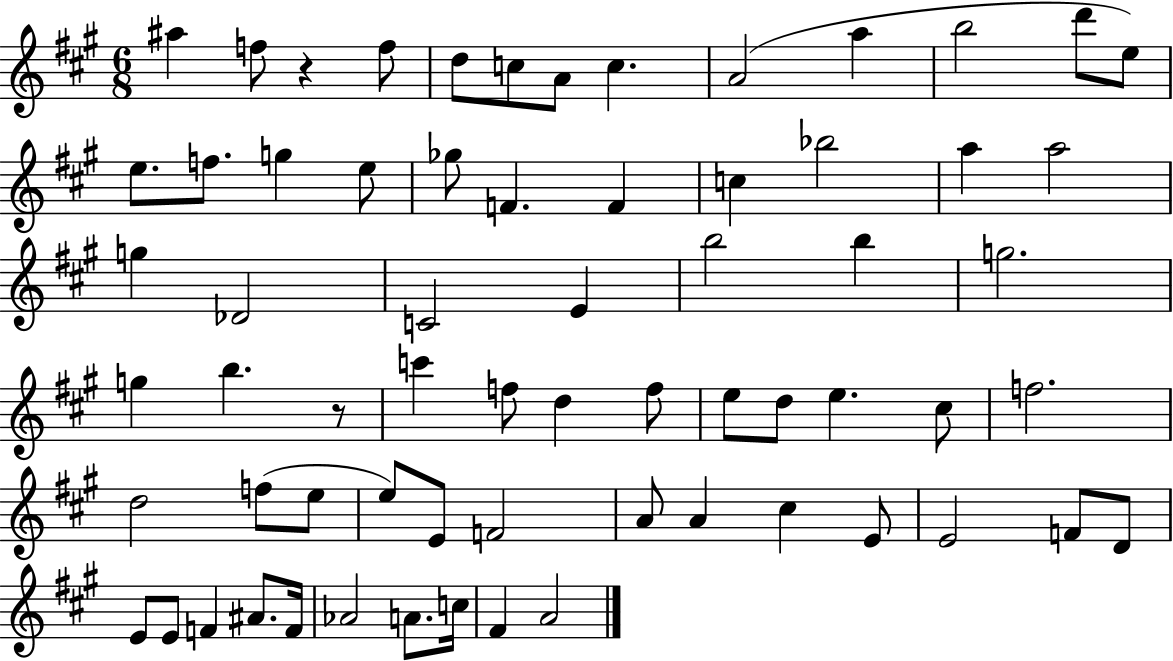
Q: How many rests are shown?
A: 2